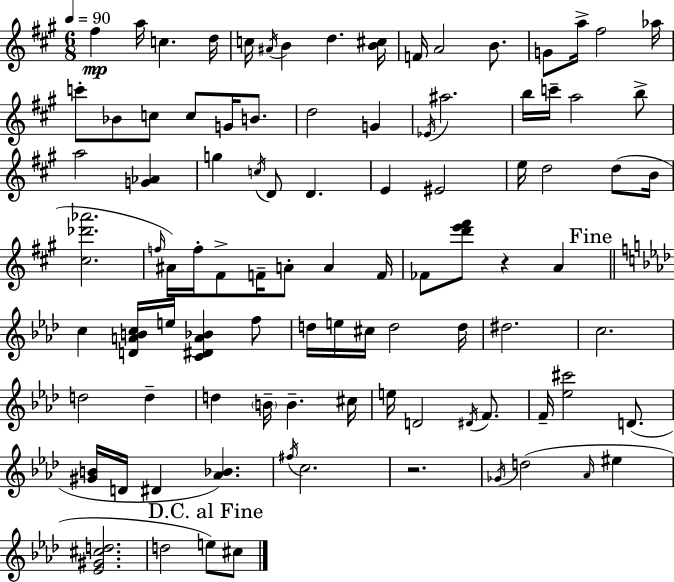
F#5/q A5/s C5/q. D5/s C5/s {A#4/s} B4/q D5/q. [B4,C#5]/s F4/s A4/h B4/e. G4/e A5/s F#5/h Ab5/s C6/e Bb4/e C5/e C5/e G4/s B4/e. D5/h G4/q {Eb4/s} A#5/h. B5/s C6/s A5/h B5/e A5/h [G4,Ab4]/q G5/q {C5/s} D4/e D4/q. E4/q E#4/h E5/s D5/h D5/e B4/s [C#5,Db6,Ab6]/h. {F5/s} A#4/s F5/s F#4/e F4/s A4/e A4/q F4/s Fb4/e [D6,E6,F#6]/e R/q A4/q C5/q [D4,A4,B4,C5]/s E5/s [C4,D#4,A4,Bb4]/q F5/e D5/s E5/s C#5/s D5/h D5/s D#5/h. C5/h. D5/h D5/q D5/q B4/s B4/q. C#5/s E5/s D4/h {D#4/s} F4/e. F4/s [Eb5,C#6]/h D4/e. [G#4,B4]/s D4/s D#4/q [Ab4,Bb4]/q. {F#5/s} C5/h. R/h. {Gb4/s} D5/h {Ab4/s} E#5/q [Eb4,G#4,C#5,D5]/h. D5/h E5/e C#5/e